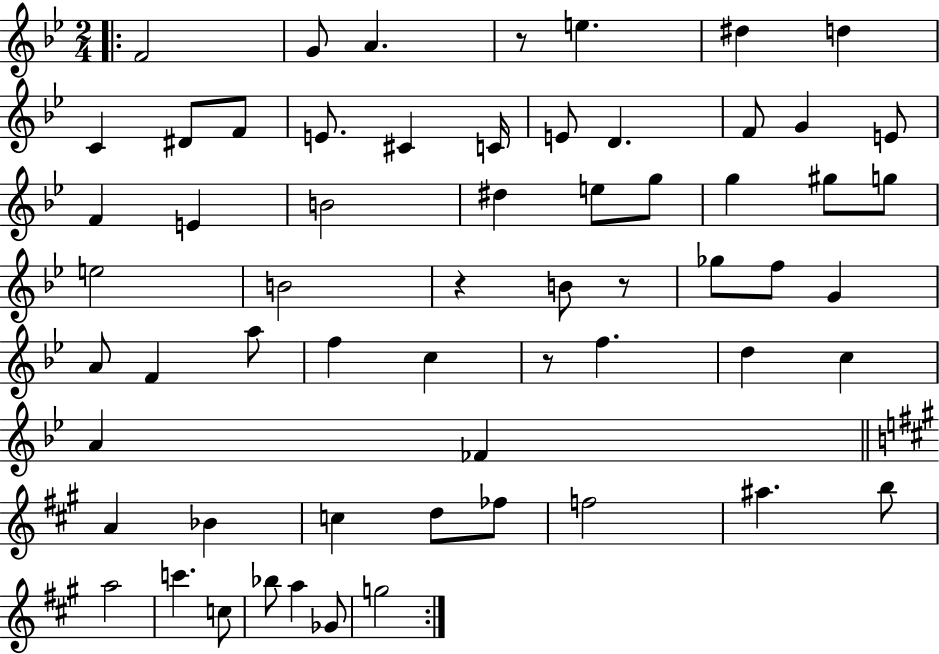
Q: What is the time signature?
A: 2/4